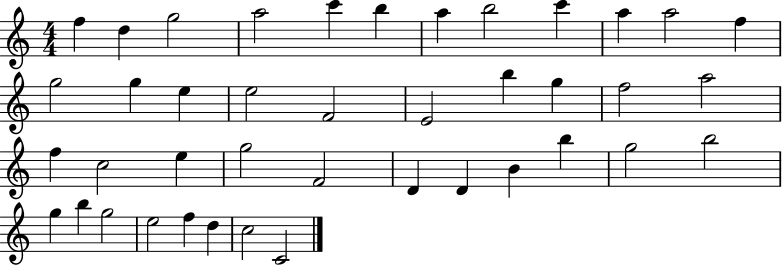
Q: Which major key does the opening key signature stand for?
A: C major